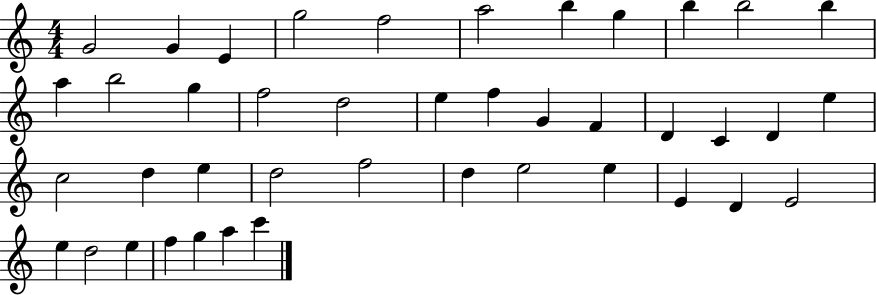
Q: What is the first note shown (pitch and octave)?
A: G4